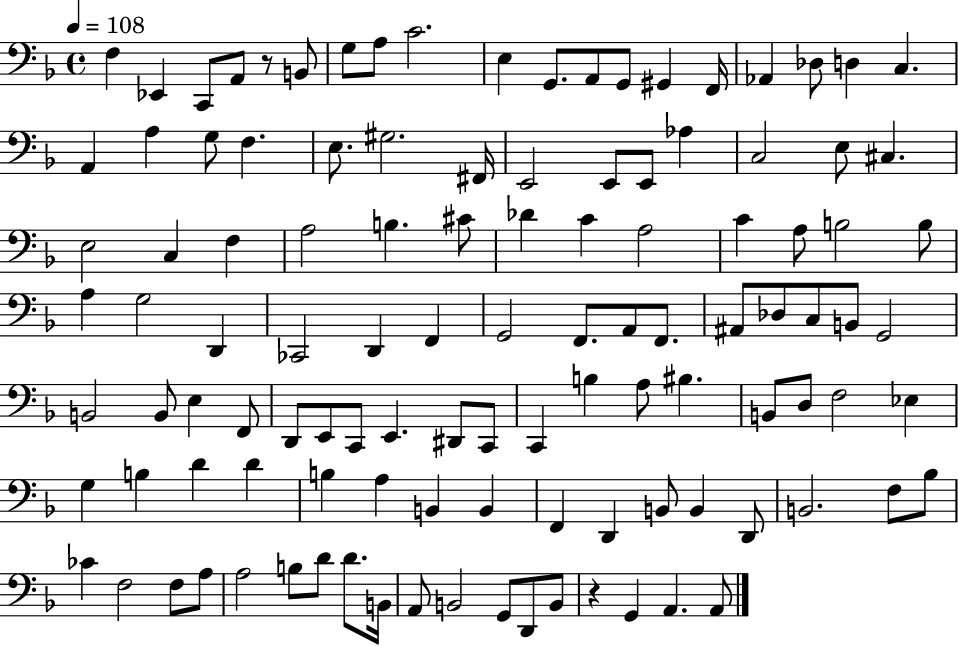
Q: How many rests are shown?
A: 2